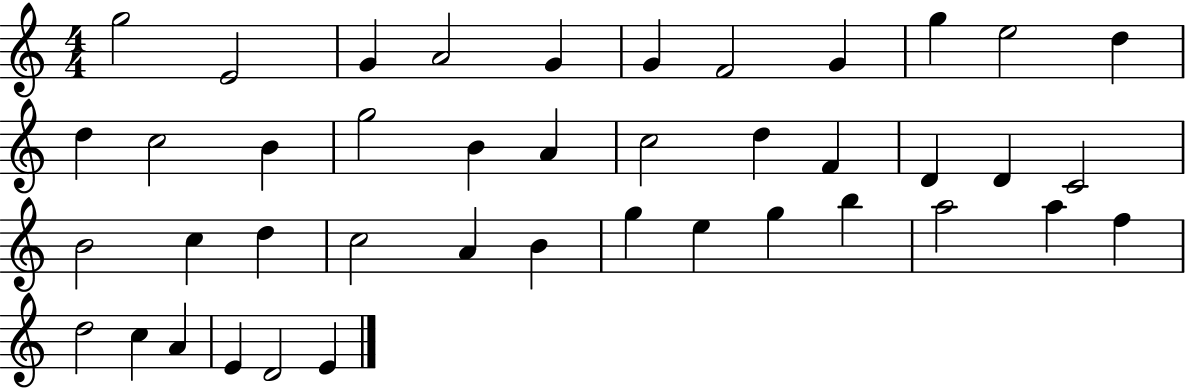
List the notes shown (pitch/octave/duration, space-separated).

G5/h E4/h G4/q A4/h G4/q G4/q F4/h G4/q G5/q E5/h D5/q D5/q C5/h B4/q G5/h B4/q A4/q C5/h D5/q F4/q D4/q D4/q C4/h B4/h C5/q D5/q C5/h A4/q B4/q G5/q E5/q G5/q B5/q A5/h A5/q F5/q D5/h C5/q A4/q E4/q D4/h E4/q